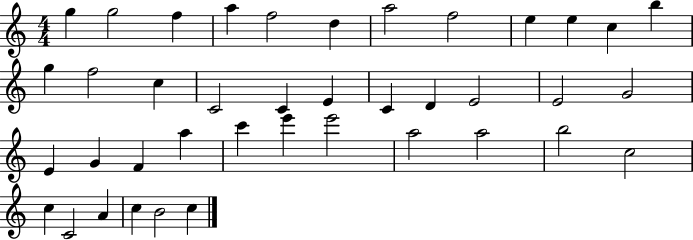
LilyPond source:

{
  \clef treble
  \numericTimeSignature
  \time 4/4
  \key c \major
  g''4 g''2 f''4 | a''4 f''2 d''4 | a''2 f''2 | e''4 e''4 c''4 b''4 | \break g''4 f''2 c''4 | c'2 c'4 e'4 | c'4 d'4 e'2 | e'2 g'2 | \break e'4 g'4 f'4 a''4 | c'''4 e'''4 e'''2 | a''2 a''2 | b''2 c''2 | \break c''4 c'2 a'4 | c''4 b'2 c''4 | \bar "|."
}